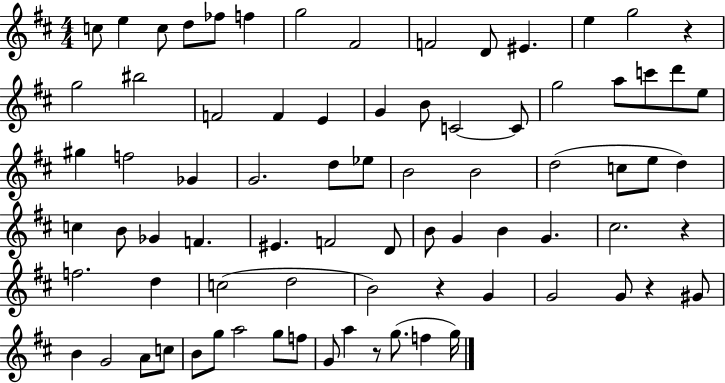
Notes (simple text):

C5/e E5/q C5/e D5/e Fb5/e F5/q G5/h F#4/h F4/h D4/e E#4/q. E5/q G5/h R/q G5/h B#5/h F4/h F4/q E4/q G4/q B4/e C4/h C4/e G5/h A5/e C6/e D6/e E5/e G#5/q F5/h Gb4/q G4/h. D5/e Eb5/e B4/h B4/h D5/h C5/e E5/e D5/q C5/q B4/e Gb4/q F4/q. E#4/q. F4/h D4/e B4/e G4/q B4/q G4/q. C#5/h. R/q F5/h. D5/q C5/h D5/h B4/h R/q G4/q G4/h G4/e R/q G#4/e B4/q G4/h A4/e C5/e B4/e G5/e A5/h G5/e F5/e G4/e A5/q R/e G5/e. F5/q G5/s